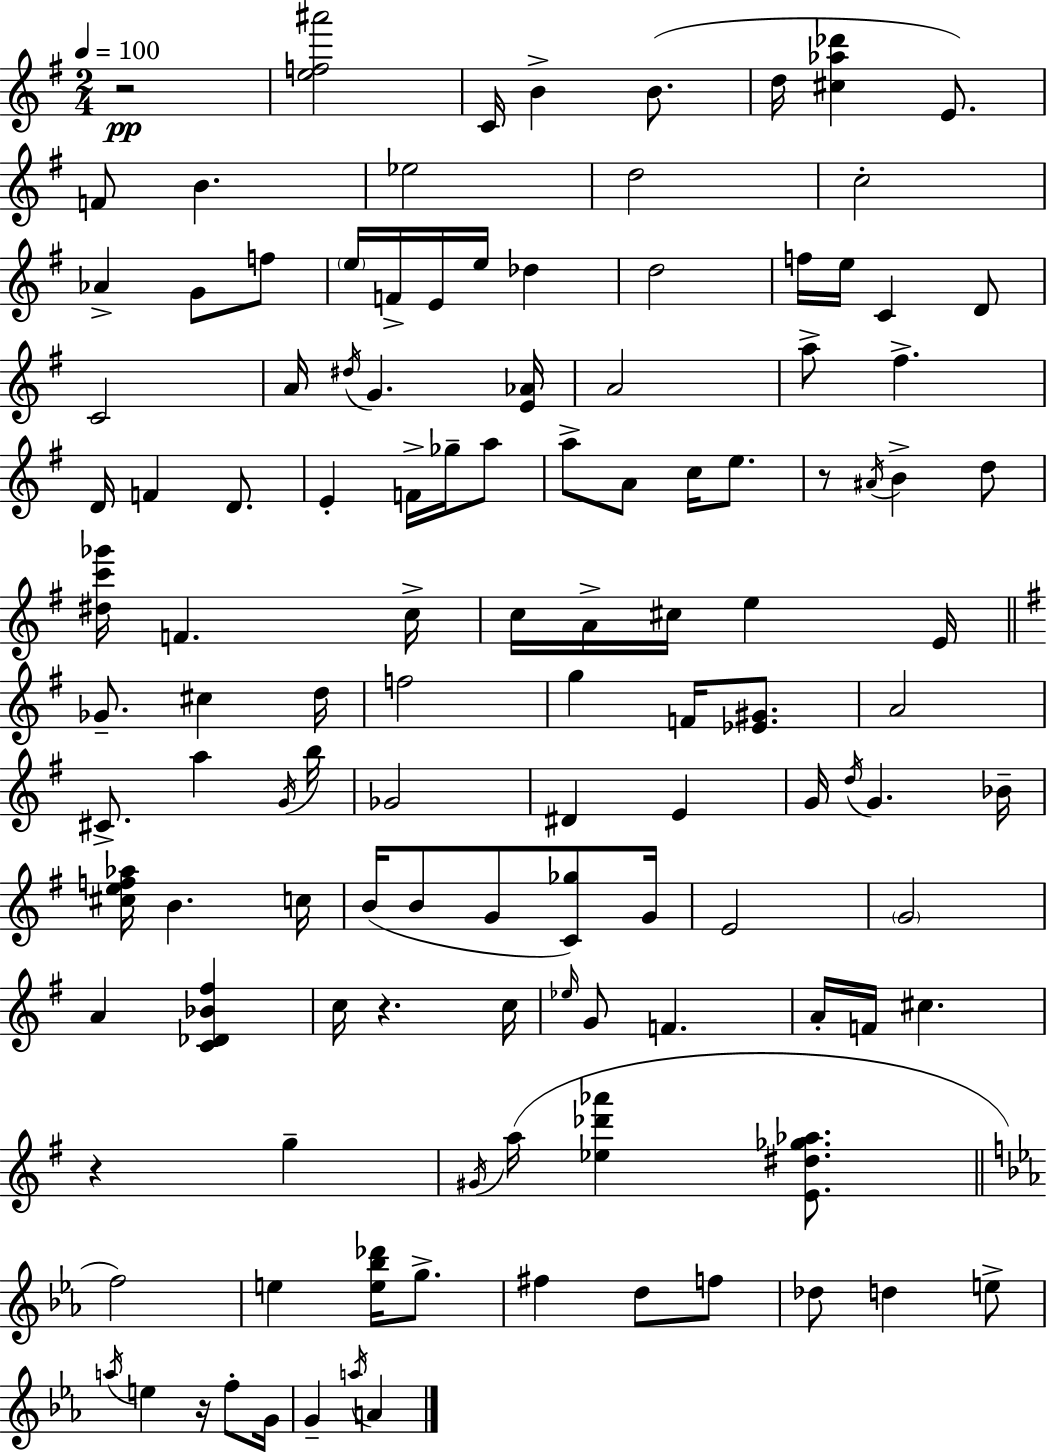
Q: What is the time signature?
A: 2/4